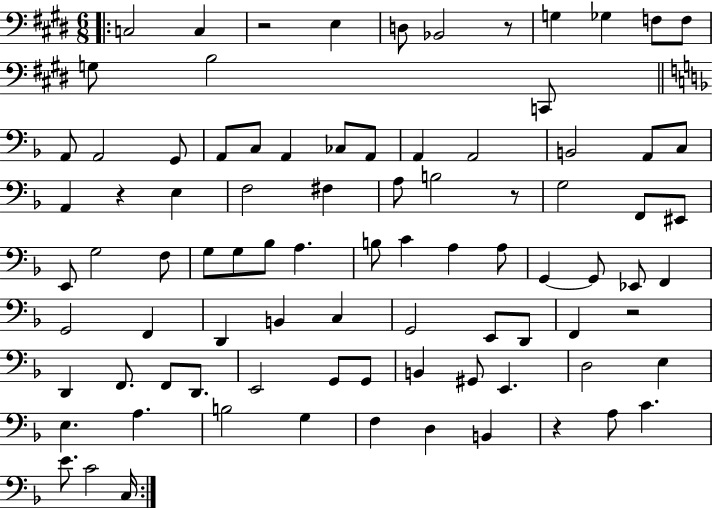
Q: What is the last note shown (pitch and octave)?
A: C3